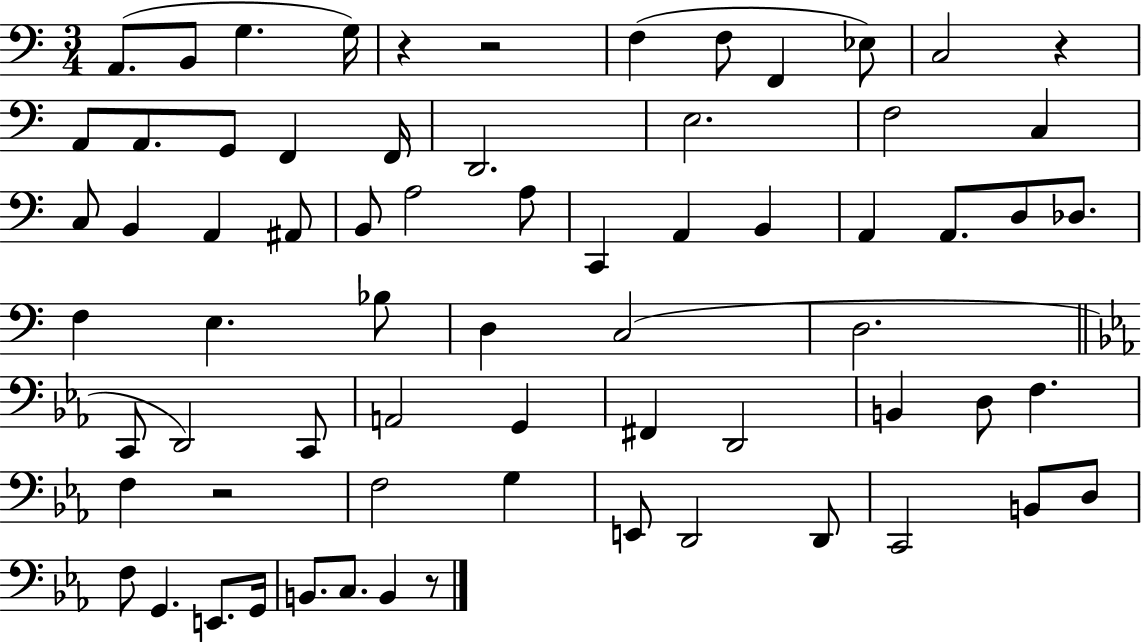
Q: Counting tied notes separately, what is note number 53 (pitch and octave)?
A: D2